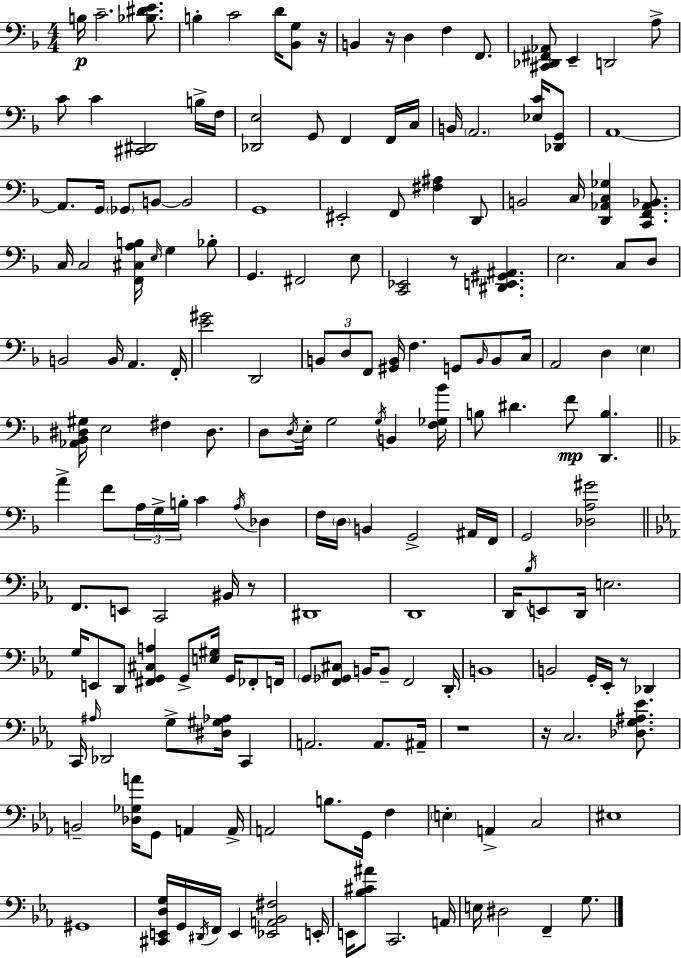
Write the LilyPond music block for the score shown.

{
  \clef bass
  \numericTimeSignature
  \time 4/4
  \key d \minor
  b16\p c'2.-- <bes dis' e'>8. | b4-. c'2 d'16 <bes, g>8 r16 | b,4 r16 d4 f4 f,8. | <cis, des, fis, aes,>8 e,4-- d,2 a8-> | \break c'8 c'4 <cis, dis,>2 b16-> f16 | <des, e>2 g,8 f,4 f,16 c16 | b,16 \parenthesize a,2. <ees c'>16 <des, g,>8 | a,1~ | \break a,8. g,16 \parenthesize ges,8 b,8~ b,2 | g,1 | eis,2-. f,8 <fis ais>4 d,8 | b,2 c16 <d, aes, c ges>4 <c, f, aes, bes,>8. | \break c16 c2 <f, cis a b>16 \grace { e16 } g4 bes8-. | g,4. fis,2 e8 | <c, ees,>2 r8 <dis, e, gis, ais,>4. | e2. c8 d8 | \break b,2 b,16 a,4. f,16-. | <e' gis'>2 d,2 | \tuplet 3/2 { b,8 d8 f,8 } <gis, b,>16 f4. g,8 \grace { b,16 } b,8 c16 | a,2 d4 \parenthesize e4 | \break <aes, bes, dis gis>16 e2 fis4 dis8. | d8 \acciaccatura { d16 } e16-. g2 \acciaccatura { g16 } b,4 <f ges bes'>16 | b8 dis'4. f'8\mp <d, b>4. | \bar "||" \break \key f \major a'4-> f'8 \tuplet 3/2 { a16 g16-> b16-. } c'4 \acciaccatura { a16 } des4 | f16 \parenthesize d16 b,4 g,2-> ais,16 f,16 | g,2 <des a gis'>2 | \bar "||" \break \key ees \major f,8. e,8 c,2 bis,16 r8 | dis,1 | d,1 | d,16 \acciaccatura { bes16 } e,8 d,16 e2. | \break g16 e,8 d,8 <fis, g, cis a>4 g,8-> <e gis>16 g,16 fes,8-. f,16 | \parenthesize g,8 <f, ges, cis>8 b,16 b,8-- f,2 d,16-. | b,1 | b,2 g,16-. ees,16-. r8 des,4 | \break c,16 \grace { ais16 } des,2 g8-> <dis gis aes>16 c,4 | a,2. a,8. ais,16-- | r1 | r16 c2. <des g ais ees'>8. | \break b,2-- <des ges a'>16 g,8 a,4 a,16-> | a,2 b8. g,16 f4 | \parenthesize e4-. a,4-> c2 | eis1 | \break gis,1 | <cis, e, d g>16 g,16 \acciaccatura { dis,16 } f,16 e,4 <ees, a, bes, fis>2 e,16-. | e,16 <bes cis' ais'>8 c,2. a,16 | e16 dis2 f,4-- g8. | \break \bar "|."
}